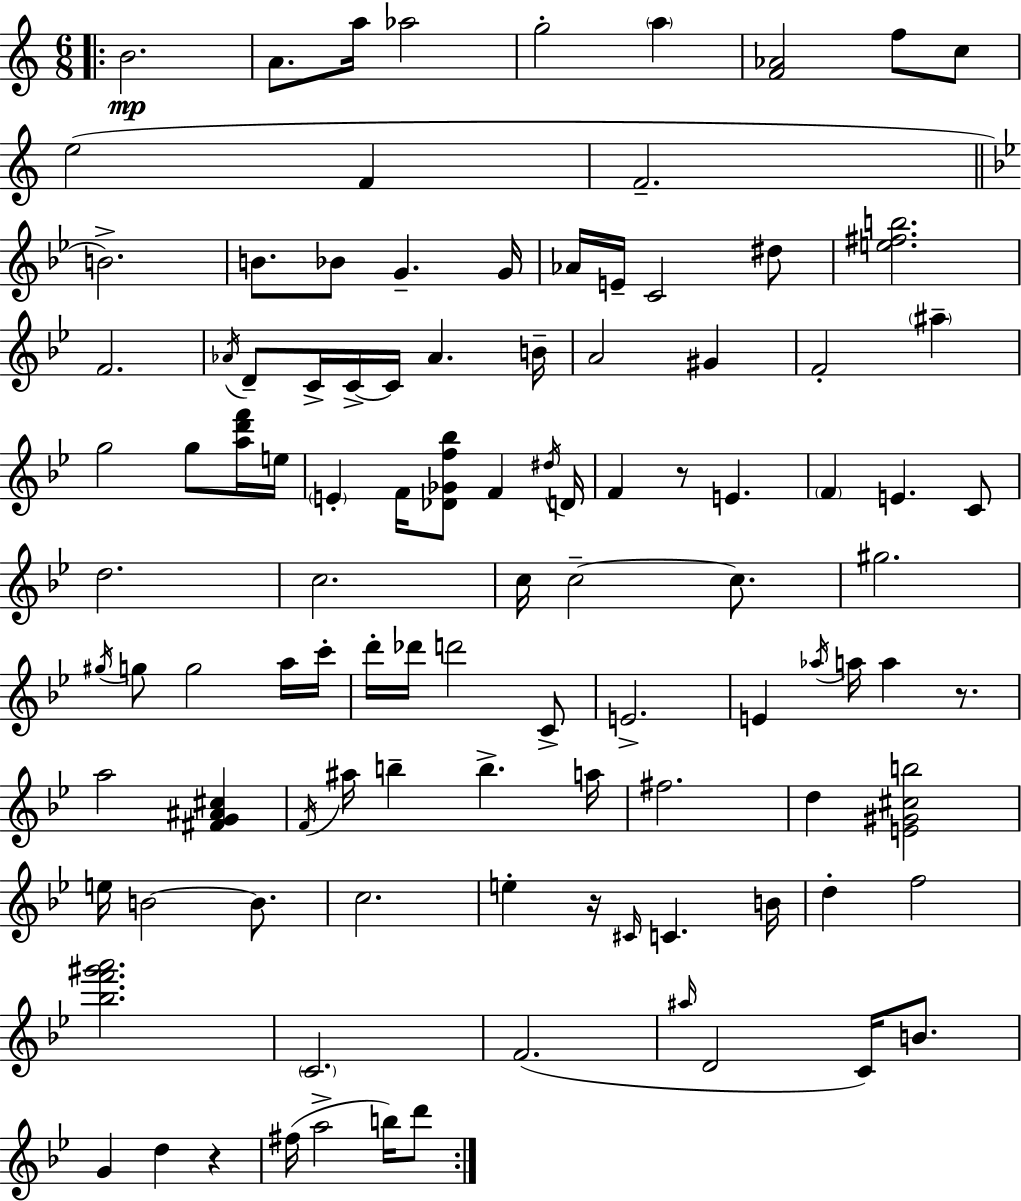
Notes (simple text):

B4/h. A4/e. A5/s Ab5/h G5/h A5/q [F4,Ab4]/h F5/e C5/e E5/h F4/q F4/h. B4/h. B4/e. Bb4/e G4/q. G4/s Ab4/s E4/s C4/h D#5/e [E5,F#5,B5]/h. F4/h. {Ab4/s} D4/e C4/s C4/s C4/s Ab4/q. B4/s A4/h G#4/q F4/h A#5/q G5/h G5/e [A5,D6,F6]/s E5/s E4/q F4/s [Db4,Gb4,F5,Bb5]/e F4/q {D#5/s} D4/s F4/q R/e E4/q. F4/q E4/q. C4/e D5/h. C5/h. C5/s C5/h C5/e. G#5/h. {G#5/s} G5/e G5/h A5/s C6/s D6/s Db6/s D6/h C4/e E4/h. E4/q {Ab5/s} A5/s A5/q R/e. A5/h [F#4,G4,A#4,C#5]/q {F4/s} A#5/s B5/q B5/q. A5/s F#5/h. D5/q [E4,G#4,C#5,B5]/h E5/s B4/h B4/e. C5/h. E5/q R/s {C#4/s} C4/q. B4/s D5/q F5/h [Bb5,F6,G#6,A6]/h. C4/h. F4/h. {A#5/s} D4/h C4/s B4/e. G4/q D5/q R/q F#5/s A5/h B5/s D6/e